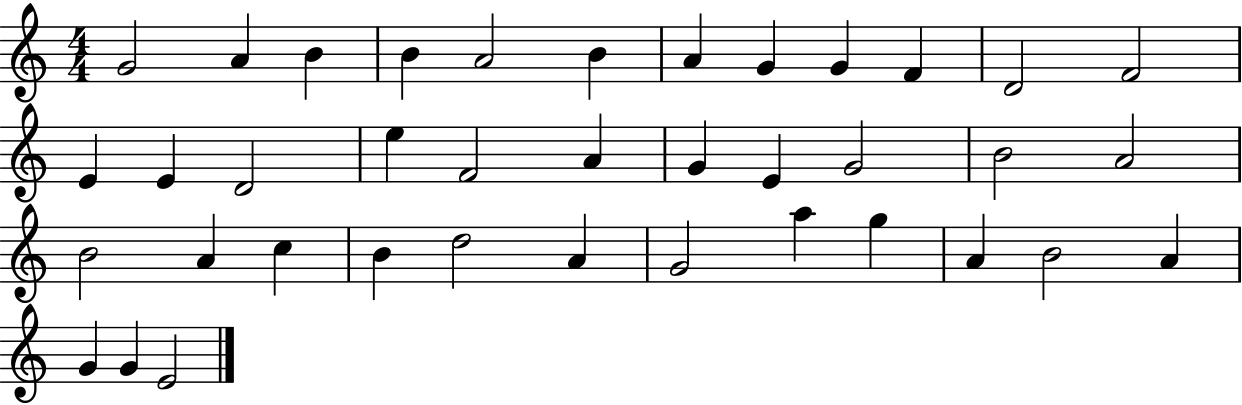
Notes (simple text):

G4/h A4/q B4/q B4/q A4/h B4/q A4/q G4/q G4/q F4/q D4/h F4/h E4/q E4/q D4/h E5/q F4/h A4/q G4/q E4/q G4/h B4/h A4/h B4/h A4/q C5/q B4/q D5/h A4/q G4/h A5/q G5/q A4/q B4/h A4/q G4/q G4/q E4/h